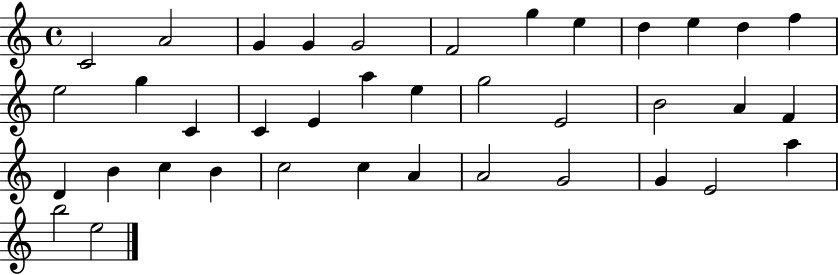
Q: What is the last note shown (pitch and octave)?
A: E5